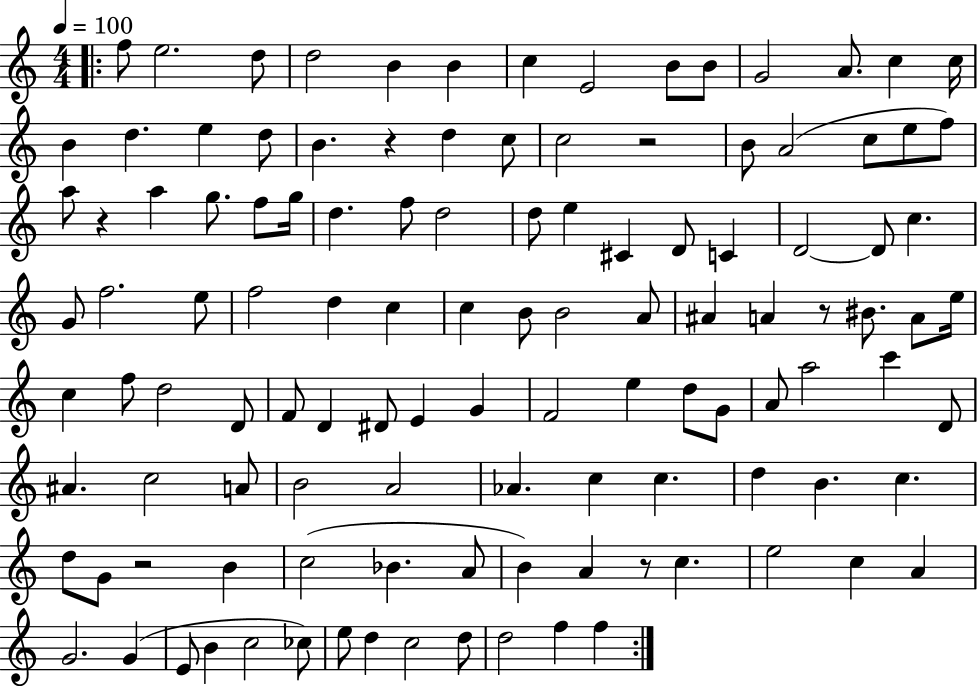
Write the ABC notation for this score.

X:1
T:
M:4/4
L:1/8
Q:1/4=100
K:C
|: f e6 d | d4 B2 B2 | c2 E4 B B | G4 A3/2 c2 c/2 |
B2 d3 e2 d | B3 z2 d2 c | c4 z4 | B (A4 c e f) |
a z2 a2 g3/2 f g/2 | d3 f d4 | d e2 ^C2 D =C2 | D4- D c3 |
G f6 e | f4 d2 c2 | c2 B B4 A | ^A2 =A2 z ^B3/2 =A e/2 |
c2 f d4 D | F D2 ^D E2 G2 | F4 e2 d G | A a4 c'2 D |
^A3 c4 =A | B4 A4 | _A3 c2 c3 | d2 B3 c3 |
d G z4 B2 | (c4 _B3 A | B2) A2 z c3 | e4 c2 A2 |
G6 (G2 | E B2 c4 _c) | e d2 c4 d | d4 f2 f2 :|